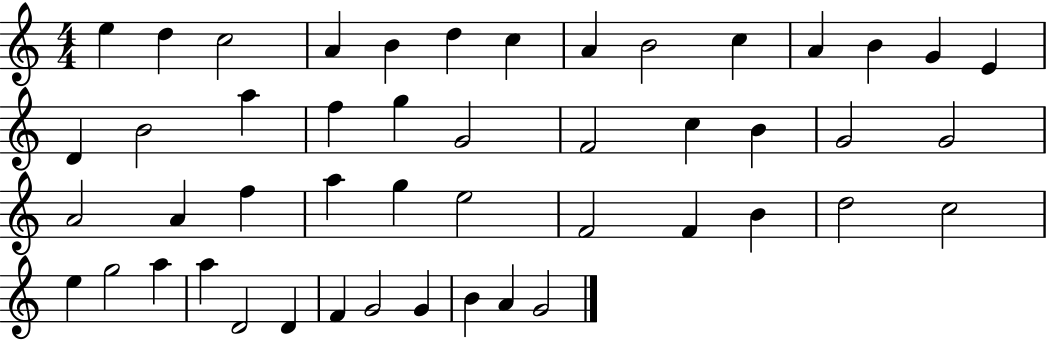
E5/q D5/q C5/h A4/q B4/q D5/q C5/q A4/q B4/h C5/q A4/q B4/q G4/q E4/q D4/q B4/h A5/q F5/q G5/q G4/h F4/h C5/q B4/q G4/h G4/h A4/h A4/q F5/q A5/q G5/q E5/h F4/h F4/q B4/q D5/h C5/h E5/q G5/h A5/q A5/q D4/h D4/q F4/q G4/h G4/q B4/q A4/q G4/h